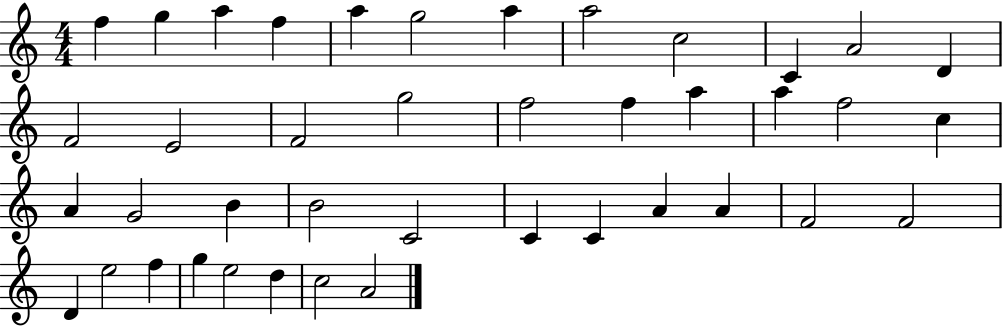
{
  \clef treble
  \numericTimeSignature
  \time 4/4
  \key c \major
  f''4 g''4 a''4 f''4 | a''4 g''2 a''4 | a''2 c''2 | c'4 a'2 d'4 | \break f'2 e'2 | f'2 g''2 | f''2 f''4 a''4 | a''4 f''2 c''4 | \break a'4 g'2 b'4 | b'2 c'2 | c'4 c'4 a'4 a'4 | f'2 f'2 | \break d'4 e''2 f''4 | g''4 e''2 d''4 | c''2 a'2 | \bar "|."
}